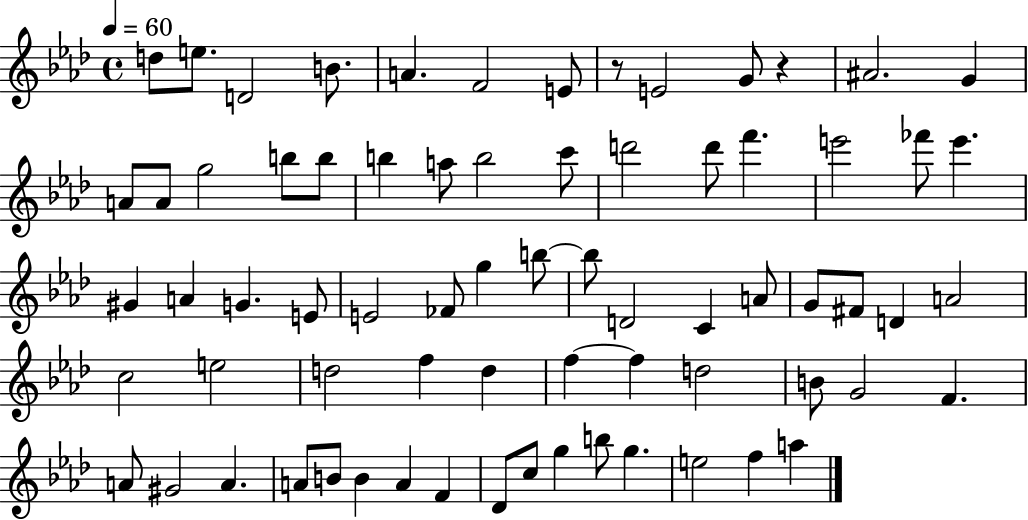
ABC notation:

X:1
T:
M:C
L:1/8
Q:1/4=60
K:Ab
=d =e3/2 =D4 =B3/2 | =A3 F4 =E | z =E4 G z2 | ^A6 G2 |
=A =A g4 =b =b | =b2 =a =b4 c' | =d'4 =d' f'3 | =e'4 _f' =e'3 |
^G2 =A2 =G3 =E | =E4 _F g2 =b- | =b =D4 C2 =A | G ^F =D2 =A4 |
c4 =e4 | =d4 f2 =d2 | f2- f2 =d4 | =B G4 F3 |
=A ^G4 =A3 | =A =B =B2 =A2 F2 | D c g2 =b g3 | =e4 f2 =a2 |]